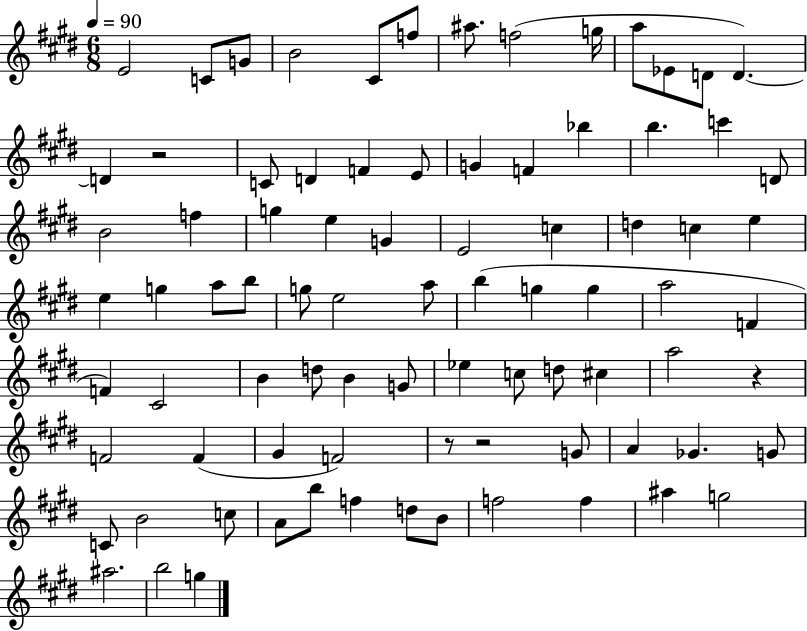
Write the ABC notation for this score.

X:1
T:
M:6/8
L:1/8
Q:1/4=90
K:E
E4 =C =G | B4 C =f | ^a3/2 (=f4 =g/2 | a _E =D =D3-) |
=D2 z4 | =C =D2 =F2 E | =G2 =F2 _b2 | b3 =c'2 =D |
B4 =f2 | =g2 e2 =G2 | E4 =c2 | =d2 =c2 e2 |
e2 =g2 a b | =g e4 a | (b2 =g2 =g2 | a4 =F2 |
=F2) C4 | B2 =d B2 =G | _e2 =c =d ^c2 | a4 z2 |
=F4 (=F2 | G2 =F4) | z z4 =G | A2 _G3 =G |
=C B4 =c | A b =f2 =d B | =f4 =f2 | ^a2 =g4 |
^a6 | b4 =g2 |]